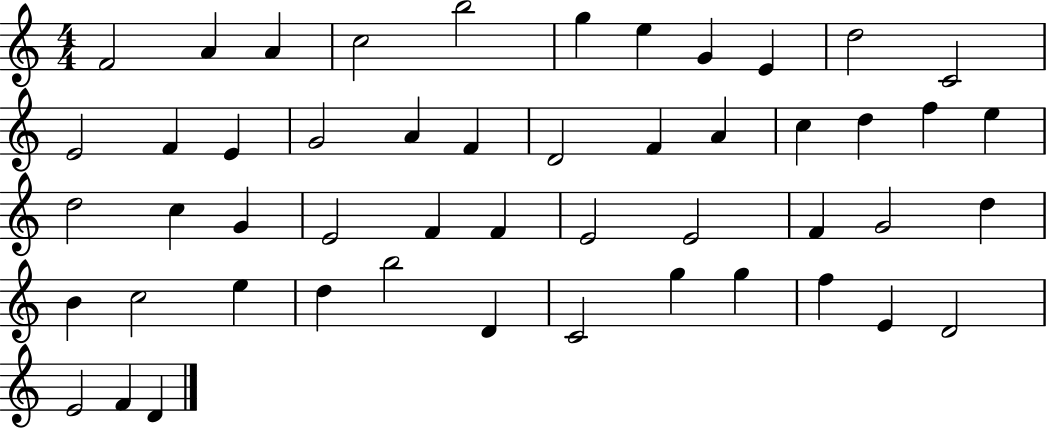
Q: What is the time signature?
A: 4/4